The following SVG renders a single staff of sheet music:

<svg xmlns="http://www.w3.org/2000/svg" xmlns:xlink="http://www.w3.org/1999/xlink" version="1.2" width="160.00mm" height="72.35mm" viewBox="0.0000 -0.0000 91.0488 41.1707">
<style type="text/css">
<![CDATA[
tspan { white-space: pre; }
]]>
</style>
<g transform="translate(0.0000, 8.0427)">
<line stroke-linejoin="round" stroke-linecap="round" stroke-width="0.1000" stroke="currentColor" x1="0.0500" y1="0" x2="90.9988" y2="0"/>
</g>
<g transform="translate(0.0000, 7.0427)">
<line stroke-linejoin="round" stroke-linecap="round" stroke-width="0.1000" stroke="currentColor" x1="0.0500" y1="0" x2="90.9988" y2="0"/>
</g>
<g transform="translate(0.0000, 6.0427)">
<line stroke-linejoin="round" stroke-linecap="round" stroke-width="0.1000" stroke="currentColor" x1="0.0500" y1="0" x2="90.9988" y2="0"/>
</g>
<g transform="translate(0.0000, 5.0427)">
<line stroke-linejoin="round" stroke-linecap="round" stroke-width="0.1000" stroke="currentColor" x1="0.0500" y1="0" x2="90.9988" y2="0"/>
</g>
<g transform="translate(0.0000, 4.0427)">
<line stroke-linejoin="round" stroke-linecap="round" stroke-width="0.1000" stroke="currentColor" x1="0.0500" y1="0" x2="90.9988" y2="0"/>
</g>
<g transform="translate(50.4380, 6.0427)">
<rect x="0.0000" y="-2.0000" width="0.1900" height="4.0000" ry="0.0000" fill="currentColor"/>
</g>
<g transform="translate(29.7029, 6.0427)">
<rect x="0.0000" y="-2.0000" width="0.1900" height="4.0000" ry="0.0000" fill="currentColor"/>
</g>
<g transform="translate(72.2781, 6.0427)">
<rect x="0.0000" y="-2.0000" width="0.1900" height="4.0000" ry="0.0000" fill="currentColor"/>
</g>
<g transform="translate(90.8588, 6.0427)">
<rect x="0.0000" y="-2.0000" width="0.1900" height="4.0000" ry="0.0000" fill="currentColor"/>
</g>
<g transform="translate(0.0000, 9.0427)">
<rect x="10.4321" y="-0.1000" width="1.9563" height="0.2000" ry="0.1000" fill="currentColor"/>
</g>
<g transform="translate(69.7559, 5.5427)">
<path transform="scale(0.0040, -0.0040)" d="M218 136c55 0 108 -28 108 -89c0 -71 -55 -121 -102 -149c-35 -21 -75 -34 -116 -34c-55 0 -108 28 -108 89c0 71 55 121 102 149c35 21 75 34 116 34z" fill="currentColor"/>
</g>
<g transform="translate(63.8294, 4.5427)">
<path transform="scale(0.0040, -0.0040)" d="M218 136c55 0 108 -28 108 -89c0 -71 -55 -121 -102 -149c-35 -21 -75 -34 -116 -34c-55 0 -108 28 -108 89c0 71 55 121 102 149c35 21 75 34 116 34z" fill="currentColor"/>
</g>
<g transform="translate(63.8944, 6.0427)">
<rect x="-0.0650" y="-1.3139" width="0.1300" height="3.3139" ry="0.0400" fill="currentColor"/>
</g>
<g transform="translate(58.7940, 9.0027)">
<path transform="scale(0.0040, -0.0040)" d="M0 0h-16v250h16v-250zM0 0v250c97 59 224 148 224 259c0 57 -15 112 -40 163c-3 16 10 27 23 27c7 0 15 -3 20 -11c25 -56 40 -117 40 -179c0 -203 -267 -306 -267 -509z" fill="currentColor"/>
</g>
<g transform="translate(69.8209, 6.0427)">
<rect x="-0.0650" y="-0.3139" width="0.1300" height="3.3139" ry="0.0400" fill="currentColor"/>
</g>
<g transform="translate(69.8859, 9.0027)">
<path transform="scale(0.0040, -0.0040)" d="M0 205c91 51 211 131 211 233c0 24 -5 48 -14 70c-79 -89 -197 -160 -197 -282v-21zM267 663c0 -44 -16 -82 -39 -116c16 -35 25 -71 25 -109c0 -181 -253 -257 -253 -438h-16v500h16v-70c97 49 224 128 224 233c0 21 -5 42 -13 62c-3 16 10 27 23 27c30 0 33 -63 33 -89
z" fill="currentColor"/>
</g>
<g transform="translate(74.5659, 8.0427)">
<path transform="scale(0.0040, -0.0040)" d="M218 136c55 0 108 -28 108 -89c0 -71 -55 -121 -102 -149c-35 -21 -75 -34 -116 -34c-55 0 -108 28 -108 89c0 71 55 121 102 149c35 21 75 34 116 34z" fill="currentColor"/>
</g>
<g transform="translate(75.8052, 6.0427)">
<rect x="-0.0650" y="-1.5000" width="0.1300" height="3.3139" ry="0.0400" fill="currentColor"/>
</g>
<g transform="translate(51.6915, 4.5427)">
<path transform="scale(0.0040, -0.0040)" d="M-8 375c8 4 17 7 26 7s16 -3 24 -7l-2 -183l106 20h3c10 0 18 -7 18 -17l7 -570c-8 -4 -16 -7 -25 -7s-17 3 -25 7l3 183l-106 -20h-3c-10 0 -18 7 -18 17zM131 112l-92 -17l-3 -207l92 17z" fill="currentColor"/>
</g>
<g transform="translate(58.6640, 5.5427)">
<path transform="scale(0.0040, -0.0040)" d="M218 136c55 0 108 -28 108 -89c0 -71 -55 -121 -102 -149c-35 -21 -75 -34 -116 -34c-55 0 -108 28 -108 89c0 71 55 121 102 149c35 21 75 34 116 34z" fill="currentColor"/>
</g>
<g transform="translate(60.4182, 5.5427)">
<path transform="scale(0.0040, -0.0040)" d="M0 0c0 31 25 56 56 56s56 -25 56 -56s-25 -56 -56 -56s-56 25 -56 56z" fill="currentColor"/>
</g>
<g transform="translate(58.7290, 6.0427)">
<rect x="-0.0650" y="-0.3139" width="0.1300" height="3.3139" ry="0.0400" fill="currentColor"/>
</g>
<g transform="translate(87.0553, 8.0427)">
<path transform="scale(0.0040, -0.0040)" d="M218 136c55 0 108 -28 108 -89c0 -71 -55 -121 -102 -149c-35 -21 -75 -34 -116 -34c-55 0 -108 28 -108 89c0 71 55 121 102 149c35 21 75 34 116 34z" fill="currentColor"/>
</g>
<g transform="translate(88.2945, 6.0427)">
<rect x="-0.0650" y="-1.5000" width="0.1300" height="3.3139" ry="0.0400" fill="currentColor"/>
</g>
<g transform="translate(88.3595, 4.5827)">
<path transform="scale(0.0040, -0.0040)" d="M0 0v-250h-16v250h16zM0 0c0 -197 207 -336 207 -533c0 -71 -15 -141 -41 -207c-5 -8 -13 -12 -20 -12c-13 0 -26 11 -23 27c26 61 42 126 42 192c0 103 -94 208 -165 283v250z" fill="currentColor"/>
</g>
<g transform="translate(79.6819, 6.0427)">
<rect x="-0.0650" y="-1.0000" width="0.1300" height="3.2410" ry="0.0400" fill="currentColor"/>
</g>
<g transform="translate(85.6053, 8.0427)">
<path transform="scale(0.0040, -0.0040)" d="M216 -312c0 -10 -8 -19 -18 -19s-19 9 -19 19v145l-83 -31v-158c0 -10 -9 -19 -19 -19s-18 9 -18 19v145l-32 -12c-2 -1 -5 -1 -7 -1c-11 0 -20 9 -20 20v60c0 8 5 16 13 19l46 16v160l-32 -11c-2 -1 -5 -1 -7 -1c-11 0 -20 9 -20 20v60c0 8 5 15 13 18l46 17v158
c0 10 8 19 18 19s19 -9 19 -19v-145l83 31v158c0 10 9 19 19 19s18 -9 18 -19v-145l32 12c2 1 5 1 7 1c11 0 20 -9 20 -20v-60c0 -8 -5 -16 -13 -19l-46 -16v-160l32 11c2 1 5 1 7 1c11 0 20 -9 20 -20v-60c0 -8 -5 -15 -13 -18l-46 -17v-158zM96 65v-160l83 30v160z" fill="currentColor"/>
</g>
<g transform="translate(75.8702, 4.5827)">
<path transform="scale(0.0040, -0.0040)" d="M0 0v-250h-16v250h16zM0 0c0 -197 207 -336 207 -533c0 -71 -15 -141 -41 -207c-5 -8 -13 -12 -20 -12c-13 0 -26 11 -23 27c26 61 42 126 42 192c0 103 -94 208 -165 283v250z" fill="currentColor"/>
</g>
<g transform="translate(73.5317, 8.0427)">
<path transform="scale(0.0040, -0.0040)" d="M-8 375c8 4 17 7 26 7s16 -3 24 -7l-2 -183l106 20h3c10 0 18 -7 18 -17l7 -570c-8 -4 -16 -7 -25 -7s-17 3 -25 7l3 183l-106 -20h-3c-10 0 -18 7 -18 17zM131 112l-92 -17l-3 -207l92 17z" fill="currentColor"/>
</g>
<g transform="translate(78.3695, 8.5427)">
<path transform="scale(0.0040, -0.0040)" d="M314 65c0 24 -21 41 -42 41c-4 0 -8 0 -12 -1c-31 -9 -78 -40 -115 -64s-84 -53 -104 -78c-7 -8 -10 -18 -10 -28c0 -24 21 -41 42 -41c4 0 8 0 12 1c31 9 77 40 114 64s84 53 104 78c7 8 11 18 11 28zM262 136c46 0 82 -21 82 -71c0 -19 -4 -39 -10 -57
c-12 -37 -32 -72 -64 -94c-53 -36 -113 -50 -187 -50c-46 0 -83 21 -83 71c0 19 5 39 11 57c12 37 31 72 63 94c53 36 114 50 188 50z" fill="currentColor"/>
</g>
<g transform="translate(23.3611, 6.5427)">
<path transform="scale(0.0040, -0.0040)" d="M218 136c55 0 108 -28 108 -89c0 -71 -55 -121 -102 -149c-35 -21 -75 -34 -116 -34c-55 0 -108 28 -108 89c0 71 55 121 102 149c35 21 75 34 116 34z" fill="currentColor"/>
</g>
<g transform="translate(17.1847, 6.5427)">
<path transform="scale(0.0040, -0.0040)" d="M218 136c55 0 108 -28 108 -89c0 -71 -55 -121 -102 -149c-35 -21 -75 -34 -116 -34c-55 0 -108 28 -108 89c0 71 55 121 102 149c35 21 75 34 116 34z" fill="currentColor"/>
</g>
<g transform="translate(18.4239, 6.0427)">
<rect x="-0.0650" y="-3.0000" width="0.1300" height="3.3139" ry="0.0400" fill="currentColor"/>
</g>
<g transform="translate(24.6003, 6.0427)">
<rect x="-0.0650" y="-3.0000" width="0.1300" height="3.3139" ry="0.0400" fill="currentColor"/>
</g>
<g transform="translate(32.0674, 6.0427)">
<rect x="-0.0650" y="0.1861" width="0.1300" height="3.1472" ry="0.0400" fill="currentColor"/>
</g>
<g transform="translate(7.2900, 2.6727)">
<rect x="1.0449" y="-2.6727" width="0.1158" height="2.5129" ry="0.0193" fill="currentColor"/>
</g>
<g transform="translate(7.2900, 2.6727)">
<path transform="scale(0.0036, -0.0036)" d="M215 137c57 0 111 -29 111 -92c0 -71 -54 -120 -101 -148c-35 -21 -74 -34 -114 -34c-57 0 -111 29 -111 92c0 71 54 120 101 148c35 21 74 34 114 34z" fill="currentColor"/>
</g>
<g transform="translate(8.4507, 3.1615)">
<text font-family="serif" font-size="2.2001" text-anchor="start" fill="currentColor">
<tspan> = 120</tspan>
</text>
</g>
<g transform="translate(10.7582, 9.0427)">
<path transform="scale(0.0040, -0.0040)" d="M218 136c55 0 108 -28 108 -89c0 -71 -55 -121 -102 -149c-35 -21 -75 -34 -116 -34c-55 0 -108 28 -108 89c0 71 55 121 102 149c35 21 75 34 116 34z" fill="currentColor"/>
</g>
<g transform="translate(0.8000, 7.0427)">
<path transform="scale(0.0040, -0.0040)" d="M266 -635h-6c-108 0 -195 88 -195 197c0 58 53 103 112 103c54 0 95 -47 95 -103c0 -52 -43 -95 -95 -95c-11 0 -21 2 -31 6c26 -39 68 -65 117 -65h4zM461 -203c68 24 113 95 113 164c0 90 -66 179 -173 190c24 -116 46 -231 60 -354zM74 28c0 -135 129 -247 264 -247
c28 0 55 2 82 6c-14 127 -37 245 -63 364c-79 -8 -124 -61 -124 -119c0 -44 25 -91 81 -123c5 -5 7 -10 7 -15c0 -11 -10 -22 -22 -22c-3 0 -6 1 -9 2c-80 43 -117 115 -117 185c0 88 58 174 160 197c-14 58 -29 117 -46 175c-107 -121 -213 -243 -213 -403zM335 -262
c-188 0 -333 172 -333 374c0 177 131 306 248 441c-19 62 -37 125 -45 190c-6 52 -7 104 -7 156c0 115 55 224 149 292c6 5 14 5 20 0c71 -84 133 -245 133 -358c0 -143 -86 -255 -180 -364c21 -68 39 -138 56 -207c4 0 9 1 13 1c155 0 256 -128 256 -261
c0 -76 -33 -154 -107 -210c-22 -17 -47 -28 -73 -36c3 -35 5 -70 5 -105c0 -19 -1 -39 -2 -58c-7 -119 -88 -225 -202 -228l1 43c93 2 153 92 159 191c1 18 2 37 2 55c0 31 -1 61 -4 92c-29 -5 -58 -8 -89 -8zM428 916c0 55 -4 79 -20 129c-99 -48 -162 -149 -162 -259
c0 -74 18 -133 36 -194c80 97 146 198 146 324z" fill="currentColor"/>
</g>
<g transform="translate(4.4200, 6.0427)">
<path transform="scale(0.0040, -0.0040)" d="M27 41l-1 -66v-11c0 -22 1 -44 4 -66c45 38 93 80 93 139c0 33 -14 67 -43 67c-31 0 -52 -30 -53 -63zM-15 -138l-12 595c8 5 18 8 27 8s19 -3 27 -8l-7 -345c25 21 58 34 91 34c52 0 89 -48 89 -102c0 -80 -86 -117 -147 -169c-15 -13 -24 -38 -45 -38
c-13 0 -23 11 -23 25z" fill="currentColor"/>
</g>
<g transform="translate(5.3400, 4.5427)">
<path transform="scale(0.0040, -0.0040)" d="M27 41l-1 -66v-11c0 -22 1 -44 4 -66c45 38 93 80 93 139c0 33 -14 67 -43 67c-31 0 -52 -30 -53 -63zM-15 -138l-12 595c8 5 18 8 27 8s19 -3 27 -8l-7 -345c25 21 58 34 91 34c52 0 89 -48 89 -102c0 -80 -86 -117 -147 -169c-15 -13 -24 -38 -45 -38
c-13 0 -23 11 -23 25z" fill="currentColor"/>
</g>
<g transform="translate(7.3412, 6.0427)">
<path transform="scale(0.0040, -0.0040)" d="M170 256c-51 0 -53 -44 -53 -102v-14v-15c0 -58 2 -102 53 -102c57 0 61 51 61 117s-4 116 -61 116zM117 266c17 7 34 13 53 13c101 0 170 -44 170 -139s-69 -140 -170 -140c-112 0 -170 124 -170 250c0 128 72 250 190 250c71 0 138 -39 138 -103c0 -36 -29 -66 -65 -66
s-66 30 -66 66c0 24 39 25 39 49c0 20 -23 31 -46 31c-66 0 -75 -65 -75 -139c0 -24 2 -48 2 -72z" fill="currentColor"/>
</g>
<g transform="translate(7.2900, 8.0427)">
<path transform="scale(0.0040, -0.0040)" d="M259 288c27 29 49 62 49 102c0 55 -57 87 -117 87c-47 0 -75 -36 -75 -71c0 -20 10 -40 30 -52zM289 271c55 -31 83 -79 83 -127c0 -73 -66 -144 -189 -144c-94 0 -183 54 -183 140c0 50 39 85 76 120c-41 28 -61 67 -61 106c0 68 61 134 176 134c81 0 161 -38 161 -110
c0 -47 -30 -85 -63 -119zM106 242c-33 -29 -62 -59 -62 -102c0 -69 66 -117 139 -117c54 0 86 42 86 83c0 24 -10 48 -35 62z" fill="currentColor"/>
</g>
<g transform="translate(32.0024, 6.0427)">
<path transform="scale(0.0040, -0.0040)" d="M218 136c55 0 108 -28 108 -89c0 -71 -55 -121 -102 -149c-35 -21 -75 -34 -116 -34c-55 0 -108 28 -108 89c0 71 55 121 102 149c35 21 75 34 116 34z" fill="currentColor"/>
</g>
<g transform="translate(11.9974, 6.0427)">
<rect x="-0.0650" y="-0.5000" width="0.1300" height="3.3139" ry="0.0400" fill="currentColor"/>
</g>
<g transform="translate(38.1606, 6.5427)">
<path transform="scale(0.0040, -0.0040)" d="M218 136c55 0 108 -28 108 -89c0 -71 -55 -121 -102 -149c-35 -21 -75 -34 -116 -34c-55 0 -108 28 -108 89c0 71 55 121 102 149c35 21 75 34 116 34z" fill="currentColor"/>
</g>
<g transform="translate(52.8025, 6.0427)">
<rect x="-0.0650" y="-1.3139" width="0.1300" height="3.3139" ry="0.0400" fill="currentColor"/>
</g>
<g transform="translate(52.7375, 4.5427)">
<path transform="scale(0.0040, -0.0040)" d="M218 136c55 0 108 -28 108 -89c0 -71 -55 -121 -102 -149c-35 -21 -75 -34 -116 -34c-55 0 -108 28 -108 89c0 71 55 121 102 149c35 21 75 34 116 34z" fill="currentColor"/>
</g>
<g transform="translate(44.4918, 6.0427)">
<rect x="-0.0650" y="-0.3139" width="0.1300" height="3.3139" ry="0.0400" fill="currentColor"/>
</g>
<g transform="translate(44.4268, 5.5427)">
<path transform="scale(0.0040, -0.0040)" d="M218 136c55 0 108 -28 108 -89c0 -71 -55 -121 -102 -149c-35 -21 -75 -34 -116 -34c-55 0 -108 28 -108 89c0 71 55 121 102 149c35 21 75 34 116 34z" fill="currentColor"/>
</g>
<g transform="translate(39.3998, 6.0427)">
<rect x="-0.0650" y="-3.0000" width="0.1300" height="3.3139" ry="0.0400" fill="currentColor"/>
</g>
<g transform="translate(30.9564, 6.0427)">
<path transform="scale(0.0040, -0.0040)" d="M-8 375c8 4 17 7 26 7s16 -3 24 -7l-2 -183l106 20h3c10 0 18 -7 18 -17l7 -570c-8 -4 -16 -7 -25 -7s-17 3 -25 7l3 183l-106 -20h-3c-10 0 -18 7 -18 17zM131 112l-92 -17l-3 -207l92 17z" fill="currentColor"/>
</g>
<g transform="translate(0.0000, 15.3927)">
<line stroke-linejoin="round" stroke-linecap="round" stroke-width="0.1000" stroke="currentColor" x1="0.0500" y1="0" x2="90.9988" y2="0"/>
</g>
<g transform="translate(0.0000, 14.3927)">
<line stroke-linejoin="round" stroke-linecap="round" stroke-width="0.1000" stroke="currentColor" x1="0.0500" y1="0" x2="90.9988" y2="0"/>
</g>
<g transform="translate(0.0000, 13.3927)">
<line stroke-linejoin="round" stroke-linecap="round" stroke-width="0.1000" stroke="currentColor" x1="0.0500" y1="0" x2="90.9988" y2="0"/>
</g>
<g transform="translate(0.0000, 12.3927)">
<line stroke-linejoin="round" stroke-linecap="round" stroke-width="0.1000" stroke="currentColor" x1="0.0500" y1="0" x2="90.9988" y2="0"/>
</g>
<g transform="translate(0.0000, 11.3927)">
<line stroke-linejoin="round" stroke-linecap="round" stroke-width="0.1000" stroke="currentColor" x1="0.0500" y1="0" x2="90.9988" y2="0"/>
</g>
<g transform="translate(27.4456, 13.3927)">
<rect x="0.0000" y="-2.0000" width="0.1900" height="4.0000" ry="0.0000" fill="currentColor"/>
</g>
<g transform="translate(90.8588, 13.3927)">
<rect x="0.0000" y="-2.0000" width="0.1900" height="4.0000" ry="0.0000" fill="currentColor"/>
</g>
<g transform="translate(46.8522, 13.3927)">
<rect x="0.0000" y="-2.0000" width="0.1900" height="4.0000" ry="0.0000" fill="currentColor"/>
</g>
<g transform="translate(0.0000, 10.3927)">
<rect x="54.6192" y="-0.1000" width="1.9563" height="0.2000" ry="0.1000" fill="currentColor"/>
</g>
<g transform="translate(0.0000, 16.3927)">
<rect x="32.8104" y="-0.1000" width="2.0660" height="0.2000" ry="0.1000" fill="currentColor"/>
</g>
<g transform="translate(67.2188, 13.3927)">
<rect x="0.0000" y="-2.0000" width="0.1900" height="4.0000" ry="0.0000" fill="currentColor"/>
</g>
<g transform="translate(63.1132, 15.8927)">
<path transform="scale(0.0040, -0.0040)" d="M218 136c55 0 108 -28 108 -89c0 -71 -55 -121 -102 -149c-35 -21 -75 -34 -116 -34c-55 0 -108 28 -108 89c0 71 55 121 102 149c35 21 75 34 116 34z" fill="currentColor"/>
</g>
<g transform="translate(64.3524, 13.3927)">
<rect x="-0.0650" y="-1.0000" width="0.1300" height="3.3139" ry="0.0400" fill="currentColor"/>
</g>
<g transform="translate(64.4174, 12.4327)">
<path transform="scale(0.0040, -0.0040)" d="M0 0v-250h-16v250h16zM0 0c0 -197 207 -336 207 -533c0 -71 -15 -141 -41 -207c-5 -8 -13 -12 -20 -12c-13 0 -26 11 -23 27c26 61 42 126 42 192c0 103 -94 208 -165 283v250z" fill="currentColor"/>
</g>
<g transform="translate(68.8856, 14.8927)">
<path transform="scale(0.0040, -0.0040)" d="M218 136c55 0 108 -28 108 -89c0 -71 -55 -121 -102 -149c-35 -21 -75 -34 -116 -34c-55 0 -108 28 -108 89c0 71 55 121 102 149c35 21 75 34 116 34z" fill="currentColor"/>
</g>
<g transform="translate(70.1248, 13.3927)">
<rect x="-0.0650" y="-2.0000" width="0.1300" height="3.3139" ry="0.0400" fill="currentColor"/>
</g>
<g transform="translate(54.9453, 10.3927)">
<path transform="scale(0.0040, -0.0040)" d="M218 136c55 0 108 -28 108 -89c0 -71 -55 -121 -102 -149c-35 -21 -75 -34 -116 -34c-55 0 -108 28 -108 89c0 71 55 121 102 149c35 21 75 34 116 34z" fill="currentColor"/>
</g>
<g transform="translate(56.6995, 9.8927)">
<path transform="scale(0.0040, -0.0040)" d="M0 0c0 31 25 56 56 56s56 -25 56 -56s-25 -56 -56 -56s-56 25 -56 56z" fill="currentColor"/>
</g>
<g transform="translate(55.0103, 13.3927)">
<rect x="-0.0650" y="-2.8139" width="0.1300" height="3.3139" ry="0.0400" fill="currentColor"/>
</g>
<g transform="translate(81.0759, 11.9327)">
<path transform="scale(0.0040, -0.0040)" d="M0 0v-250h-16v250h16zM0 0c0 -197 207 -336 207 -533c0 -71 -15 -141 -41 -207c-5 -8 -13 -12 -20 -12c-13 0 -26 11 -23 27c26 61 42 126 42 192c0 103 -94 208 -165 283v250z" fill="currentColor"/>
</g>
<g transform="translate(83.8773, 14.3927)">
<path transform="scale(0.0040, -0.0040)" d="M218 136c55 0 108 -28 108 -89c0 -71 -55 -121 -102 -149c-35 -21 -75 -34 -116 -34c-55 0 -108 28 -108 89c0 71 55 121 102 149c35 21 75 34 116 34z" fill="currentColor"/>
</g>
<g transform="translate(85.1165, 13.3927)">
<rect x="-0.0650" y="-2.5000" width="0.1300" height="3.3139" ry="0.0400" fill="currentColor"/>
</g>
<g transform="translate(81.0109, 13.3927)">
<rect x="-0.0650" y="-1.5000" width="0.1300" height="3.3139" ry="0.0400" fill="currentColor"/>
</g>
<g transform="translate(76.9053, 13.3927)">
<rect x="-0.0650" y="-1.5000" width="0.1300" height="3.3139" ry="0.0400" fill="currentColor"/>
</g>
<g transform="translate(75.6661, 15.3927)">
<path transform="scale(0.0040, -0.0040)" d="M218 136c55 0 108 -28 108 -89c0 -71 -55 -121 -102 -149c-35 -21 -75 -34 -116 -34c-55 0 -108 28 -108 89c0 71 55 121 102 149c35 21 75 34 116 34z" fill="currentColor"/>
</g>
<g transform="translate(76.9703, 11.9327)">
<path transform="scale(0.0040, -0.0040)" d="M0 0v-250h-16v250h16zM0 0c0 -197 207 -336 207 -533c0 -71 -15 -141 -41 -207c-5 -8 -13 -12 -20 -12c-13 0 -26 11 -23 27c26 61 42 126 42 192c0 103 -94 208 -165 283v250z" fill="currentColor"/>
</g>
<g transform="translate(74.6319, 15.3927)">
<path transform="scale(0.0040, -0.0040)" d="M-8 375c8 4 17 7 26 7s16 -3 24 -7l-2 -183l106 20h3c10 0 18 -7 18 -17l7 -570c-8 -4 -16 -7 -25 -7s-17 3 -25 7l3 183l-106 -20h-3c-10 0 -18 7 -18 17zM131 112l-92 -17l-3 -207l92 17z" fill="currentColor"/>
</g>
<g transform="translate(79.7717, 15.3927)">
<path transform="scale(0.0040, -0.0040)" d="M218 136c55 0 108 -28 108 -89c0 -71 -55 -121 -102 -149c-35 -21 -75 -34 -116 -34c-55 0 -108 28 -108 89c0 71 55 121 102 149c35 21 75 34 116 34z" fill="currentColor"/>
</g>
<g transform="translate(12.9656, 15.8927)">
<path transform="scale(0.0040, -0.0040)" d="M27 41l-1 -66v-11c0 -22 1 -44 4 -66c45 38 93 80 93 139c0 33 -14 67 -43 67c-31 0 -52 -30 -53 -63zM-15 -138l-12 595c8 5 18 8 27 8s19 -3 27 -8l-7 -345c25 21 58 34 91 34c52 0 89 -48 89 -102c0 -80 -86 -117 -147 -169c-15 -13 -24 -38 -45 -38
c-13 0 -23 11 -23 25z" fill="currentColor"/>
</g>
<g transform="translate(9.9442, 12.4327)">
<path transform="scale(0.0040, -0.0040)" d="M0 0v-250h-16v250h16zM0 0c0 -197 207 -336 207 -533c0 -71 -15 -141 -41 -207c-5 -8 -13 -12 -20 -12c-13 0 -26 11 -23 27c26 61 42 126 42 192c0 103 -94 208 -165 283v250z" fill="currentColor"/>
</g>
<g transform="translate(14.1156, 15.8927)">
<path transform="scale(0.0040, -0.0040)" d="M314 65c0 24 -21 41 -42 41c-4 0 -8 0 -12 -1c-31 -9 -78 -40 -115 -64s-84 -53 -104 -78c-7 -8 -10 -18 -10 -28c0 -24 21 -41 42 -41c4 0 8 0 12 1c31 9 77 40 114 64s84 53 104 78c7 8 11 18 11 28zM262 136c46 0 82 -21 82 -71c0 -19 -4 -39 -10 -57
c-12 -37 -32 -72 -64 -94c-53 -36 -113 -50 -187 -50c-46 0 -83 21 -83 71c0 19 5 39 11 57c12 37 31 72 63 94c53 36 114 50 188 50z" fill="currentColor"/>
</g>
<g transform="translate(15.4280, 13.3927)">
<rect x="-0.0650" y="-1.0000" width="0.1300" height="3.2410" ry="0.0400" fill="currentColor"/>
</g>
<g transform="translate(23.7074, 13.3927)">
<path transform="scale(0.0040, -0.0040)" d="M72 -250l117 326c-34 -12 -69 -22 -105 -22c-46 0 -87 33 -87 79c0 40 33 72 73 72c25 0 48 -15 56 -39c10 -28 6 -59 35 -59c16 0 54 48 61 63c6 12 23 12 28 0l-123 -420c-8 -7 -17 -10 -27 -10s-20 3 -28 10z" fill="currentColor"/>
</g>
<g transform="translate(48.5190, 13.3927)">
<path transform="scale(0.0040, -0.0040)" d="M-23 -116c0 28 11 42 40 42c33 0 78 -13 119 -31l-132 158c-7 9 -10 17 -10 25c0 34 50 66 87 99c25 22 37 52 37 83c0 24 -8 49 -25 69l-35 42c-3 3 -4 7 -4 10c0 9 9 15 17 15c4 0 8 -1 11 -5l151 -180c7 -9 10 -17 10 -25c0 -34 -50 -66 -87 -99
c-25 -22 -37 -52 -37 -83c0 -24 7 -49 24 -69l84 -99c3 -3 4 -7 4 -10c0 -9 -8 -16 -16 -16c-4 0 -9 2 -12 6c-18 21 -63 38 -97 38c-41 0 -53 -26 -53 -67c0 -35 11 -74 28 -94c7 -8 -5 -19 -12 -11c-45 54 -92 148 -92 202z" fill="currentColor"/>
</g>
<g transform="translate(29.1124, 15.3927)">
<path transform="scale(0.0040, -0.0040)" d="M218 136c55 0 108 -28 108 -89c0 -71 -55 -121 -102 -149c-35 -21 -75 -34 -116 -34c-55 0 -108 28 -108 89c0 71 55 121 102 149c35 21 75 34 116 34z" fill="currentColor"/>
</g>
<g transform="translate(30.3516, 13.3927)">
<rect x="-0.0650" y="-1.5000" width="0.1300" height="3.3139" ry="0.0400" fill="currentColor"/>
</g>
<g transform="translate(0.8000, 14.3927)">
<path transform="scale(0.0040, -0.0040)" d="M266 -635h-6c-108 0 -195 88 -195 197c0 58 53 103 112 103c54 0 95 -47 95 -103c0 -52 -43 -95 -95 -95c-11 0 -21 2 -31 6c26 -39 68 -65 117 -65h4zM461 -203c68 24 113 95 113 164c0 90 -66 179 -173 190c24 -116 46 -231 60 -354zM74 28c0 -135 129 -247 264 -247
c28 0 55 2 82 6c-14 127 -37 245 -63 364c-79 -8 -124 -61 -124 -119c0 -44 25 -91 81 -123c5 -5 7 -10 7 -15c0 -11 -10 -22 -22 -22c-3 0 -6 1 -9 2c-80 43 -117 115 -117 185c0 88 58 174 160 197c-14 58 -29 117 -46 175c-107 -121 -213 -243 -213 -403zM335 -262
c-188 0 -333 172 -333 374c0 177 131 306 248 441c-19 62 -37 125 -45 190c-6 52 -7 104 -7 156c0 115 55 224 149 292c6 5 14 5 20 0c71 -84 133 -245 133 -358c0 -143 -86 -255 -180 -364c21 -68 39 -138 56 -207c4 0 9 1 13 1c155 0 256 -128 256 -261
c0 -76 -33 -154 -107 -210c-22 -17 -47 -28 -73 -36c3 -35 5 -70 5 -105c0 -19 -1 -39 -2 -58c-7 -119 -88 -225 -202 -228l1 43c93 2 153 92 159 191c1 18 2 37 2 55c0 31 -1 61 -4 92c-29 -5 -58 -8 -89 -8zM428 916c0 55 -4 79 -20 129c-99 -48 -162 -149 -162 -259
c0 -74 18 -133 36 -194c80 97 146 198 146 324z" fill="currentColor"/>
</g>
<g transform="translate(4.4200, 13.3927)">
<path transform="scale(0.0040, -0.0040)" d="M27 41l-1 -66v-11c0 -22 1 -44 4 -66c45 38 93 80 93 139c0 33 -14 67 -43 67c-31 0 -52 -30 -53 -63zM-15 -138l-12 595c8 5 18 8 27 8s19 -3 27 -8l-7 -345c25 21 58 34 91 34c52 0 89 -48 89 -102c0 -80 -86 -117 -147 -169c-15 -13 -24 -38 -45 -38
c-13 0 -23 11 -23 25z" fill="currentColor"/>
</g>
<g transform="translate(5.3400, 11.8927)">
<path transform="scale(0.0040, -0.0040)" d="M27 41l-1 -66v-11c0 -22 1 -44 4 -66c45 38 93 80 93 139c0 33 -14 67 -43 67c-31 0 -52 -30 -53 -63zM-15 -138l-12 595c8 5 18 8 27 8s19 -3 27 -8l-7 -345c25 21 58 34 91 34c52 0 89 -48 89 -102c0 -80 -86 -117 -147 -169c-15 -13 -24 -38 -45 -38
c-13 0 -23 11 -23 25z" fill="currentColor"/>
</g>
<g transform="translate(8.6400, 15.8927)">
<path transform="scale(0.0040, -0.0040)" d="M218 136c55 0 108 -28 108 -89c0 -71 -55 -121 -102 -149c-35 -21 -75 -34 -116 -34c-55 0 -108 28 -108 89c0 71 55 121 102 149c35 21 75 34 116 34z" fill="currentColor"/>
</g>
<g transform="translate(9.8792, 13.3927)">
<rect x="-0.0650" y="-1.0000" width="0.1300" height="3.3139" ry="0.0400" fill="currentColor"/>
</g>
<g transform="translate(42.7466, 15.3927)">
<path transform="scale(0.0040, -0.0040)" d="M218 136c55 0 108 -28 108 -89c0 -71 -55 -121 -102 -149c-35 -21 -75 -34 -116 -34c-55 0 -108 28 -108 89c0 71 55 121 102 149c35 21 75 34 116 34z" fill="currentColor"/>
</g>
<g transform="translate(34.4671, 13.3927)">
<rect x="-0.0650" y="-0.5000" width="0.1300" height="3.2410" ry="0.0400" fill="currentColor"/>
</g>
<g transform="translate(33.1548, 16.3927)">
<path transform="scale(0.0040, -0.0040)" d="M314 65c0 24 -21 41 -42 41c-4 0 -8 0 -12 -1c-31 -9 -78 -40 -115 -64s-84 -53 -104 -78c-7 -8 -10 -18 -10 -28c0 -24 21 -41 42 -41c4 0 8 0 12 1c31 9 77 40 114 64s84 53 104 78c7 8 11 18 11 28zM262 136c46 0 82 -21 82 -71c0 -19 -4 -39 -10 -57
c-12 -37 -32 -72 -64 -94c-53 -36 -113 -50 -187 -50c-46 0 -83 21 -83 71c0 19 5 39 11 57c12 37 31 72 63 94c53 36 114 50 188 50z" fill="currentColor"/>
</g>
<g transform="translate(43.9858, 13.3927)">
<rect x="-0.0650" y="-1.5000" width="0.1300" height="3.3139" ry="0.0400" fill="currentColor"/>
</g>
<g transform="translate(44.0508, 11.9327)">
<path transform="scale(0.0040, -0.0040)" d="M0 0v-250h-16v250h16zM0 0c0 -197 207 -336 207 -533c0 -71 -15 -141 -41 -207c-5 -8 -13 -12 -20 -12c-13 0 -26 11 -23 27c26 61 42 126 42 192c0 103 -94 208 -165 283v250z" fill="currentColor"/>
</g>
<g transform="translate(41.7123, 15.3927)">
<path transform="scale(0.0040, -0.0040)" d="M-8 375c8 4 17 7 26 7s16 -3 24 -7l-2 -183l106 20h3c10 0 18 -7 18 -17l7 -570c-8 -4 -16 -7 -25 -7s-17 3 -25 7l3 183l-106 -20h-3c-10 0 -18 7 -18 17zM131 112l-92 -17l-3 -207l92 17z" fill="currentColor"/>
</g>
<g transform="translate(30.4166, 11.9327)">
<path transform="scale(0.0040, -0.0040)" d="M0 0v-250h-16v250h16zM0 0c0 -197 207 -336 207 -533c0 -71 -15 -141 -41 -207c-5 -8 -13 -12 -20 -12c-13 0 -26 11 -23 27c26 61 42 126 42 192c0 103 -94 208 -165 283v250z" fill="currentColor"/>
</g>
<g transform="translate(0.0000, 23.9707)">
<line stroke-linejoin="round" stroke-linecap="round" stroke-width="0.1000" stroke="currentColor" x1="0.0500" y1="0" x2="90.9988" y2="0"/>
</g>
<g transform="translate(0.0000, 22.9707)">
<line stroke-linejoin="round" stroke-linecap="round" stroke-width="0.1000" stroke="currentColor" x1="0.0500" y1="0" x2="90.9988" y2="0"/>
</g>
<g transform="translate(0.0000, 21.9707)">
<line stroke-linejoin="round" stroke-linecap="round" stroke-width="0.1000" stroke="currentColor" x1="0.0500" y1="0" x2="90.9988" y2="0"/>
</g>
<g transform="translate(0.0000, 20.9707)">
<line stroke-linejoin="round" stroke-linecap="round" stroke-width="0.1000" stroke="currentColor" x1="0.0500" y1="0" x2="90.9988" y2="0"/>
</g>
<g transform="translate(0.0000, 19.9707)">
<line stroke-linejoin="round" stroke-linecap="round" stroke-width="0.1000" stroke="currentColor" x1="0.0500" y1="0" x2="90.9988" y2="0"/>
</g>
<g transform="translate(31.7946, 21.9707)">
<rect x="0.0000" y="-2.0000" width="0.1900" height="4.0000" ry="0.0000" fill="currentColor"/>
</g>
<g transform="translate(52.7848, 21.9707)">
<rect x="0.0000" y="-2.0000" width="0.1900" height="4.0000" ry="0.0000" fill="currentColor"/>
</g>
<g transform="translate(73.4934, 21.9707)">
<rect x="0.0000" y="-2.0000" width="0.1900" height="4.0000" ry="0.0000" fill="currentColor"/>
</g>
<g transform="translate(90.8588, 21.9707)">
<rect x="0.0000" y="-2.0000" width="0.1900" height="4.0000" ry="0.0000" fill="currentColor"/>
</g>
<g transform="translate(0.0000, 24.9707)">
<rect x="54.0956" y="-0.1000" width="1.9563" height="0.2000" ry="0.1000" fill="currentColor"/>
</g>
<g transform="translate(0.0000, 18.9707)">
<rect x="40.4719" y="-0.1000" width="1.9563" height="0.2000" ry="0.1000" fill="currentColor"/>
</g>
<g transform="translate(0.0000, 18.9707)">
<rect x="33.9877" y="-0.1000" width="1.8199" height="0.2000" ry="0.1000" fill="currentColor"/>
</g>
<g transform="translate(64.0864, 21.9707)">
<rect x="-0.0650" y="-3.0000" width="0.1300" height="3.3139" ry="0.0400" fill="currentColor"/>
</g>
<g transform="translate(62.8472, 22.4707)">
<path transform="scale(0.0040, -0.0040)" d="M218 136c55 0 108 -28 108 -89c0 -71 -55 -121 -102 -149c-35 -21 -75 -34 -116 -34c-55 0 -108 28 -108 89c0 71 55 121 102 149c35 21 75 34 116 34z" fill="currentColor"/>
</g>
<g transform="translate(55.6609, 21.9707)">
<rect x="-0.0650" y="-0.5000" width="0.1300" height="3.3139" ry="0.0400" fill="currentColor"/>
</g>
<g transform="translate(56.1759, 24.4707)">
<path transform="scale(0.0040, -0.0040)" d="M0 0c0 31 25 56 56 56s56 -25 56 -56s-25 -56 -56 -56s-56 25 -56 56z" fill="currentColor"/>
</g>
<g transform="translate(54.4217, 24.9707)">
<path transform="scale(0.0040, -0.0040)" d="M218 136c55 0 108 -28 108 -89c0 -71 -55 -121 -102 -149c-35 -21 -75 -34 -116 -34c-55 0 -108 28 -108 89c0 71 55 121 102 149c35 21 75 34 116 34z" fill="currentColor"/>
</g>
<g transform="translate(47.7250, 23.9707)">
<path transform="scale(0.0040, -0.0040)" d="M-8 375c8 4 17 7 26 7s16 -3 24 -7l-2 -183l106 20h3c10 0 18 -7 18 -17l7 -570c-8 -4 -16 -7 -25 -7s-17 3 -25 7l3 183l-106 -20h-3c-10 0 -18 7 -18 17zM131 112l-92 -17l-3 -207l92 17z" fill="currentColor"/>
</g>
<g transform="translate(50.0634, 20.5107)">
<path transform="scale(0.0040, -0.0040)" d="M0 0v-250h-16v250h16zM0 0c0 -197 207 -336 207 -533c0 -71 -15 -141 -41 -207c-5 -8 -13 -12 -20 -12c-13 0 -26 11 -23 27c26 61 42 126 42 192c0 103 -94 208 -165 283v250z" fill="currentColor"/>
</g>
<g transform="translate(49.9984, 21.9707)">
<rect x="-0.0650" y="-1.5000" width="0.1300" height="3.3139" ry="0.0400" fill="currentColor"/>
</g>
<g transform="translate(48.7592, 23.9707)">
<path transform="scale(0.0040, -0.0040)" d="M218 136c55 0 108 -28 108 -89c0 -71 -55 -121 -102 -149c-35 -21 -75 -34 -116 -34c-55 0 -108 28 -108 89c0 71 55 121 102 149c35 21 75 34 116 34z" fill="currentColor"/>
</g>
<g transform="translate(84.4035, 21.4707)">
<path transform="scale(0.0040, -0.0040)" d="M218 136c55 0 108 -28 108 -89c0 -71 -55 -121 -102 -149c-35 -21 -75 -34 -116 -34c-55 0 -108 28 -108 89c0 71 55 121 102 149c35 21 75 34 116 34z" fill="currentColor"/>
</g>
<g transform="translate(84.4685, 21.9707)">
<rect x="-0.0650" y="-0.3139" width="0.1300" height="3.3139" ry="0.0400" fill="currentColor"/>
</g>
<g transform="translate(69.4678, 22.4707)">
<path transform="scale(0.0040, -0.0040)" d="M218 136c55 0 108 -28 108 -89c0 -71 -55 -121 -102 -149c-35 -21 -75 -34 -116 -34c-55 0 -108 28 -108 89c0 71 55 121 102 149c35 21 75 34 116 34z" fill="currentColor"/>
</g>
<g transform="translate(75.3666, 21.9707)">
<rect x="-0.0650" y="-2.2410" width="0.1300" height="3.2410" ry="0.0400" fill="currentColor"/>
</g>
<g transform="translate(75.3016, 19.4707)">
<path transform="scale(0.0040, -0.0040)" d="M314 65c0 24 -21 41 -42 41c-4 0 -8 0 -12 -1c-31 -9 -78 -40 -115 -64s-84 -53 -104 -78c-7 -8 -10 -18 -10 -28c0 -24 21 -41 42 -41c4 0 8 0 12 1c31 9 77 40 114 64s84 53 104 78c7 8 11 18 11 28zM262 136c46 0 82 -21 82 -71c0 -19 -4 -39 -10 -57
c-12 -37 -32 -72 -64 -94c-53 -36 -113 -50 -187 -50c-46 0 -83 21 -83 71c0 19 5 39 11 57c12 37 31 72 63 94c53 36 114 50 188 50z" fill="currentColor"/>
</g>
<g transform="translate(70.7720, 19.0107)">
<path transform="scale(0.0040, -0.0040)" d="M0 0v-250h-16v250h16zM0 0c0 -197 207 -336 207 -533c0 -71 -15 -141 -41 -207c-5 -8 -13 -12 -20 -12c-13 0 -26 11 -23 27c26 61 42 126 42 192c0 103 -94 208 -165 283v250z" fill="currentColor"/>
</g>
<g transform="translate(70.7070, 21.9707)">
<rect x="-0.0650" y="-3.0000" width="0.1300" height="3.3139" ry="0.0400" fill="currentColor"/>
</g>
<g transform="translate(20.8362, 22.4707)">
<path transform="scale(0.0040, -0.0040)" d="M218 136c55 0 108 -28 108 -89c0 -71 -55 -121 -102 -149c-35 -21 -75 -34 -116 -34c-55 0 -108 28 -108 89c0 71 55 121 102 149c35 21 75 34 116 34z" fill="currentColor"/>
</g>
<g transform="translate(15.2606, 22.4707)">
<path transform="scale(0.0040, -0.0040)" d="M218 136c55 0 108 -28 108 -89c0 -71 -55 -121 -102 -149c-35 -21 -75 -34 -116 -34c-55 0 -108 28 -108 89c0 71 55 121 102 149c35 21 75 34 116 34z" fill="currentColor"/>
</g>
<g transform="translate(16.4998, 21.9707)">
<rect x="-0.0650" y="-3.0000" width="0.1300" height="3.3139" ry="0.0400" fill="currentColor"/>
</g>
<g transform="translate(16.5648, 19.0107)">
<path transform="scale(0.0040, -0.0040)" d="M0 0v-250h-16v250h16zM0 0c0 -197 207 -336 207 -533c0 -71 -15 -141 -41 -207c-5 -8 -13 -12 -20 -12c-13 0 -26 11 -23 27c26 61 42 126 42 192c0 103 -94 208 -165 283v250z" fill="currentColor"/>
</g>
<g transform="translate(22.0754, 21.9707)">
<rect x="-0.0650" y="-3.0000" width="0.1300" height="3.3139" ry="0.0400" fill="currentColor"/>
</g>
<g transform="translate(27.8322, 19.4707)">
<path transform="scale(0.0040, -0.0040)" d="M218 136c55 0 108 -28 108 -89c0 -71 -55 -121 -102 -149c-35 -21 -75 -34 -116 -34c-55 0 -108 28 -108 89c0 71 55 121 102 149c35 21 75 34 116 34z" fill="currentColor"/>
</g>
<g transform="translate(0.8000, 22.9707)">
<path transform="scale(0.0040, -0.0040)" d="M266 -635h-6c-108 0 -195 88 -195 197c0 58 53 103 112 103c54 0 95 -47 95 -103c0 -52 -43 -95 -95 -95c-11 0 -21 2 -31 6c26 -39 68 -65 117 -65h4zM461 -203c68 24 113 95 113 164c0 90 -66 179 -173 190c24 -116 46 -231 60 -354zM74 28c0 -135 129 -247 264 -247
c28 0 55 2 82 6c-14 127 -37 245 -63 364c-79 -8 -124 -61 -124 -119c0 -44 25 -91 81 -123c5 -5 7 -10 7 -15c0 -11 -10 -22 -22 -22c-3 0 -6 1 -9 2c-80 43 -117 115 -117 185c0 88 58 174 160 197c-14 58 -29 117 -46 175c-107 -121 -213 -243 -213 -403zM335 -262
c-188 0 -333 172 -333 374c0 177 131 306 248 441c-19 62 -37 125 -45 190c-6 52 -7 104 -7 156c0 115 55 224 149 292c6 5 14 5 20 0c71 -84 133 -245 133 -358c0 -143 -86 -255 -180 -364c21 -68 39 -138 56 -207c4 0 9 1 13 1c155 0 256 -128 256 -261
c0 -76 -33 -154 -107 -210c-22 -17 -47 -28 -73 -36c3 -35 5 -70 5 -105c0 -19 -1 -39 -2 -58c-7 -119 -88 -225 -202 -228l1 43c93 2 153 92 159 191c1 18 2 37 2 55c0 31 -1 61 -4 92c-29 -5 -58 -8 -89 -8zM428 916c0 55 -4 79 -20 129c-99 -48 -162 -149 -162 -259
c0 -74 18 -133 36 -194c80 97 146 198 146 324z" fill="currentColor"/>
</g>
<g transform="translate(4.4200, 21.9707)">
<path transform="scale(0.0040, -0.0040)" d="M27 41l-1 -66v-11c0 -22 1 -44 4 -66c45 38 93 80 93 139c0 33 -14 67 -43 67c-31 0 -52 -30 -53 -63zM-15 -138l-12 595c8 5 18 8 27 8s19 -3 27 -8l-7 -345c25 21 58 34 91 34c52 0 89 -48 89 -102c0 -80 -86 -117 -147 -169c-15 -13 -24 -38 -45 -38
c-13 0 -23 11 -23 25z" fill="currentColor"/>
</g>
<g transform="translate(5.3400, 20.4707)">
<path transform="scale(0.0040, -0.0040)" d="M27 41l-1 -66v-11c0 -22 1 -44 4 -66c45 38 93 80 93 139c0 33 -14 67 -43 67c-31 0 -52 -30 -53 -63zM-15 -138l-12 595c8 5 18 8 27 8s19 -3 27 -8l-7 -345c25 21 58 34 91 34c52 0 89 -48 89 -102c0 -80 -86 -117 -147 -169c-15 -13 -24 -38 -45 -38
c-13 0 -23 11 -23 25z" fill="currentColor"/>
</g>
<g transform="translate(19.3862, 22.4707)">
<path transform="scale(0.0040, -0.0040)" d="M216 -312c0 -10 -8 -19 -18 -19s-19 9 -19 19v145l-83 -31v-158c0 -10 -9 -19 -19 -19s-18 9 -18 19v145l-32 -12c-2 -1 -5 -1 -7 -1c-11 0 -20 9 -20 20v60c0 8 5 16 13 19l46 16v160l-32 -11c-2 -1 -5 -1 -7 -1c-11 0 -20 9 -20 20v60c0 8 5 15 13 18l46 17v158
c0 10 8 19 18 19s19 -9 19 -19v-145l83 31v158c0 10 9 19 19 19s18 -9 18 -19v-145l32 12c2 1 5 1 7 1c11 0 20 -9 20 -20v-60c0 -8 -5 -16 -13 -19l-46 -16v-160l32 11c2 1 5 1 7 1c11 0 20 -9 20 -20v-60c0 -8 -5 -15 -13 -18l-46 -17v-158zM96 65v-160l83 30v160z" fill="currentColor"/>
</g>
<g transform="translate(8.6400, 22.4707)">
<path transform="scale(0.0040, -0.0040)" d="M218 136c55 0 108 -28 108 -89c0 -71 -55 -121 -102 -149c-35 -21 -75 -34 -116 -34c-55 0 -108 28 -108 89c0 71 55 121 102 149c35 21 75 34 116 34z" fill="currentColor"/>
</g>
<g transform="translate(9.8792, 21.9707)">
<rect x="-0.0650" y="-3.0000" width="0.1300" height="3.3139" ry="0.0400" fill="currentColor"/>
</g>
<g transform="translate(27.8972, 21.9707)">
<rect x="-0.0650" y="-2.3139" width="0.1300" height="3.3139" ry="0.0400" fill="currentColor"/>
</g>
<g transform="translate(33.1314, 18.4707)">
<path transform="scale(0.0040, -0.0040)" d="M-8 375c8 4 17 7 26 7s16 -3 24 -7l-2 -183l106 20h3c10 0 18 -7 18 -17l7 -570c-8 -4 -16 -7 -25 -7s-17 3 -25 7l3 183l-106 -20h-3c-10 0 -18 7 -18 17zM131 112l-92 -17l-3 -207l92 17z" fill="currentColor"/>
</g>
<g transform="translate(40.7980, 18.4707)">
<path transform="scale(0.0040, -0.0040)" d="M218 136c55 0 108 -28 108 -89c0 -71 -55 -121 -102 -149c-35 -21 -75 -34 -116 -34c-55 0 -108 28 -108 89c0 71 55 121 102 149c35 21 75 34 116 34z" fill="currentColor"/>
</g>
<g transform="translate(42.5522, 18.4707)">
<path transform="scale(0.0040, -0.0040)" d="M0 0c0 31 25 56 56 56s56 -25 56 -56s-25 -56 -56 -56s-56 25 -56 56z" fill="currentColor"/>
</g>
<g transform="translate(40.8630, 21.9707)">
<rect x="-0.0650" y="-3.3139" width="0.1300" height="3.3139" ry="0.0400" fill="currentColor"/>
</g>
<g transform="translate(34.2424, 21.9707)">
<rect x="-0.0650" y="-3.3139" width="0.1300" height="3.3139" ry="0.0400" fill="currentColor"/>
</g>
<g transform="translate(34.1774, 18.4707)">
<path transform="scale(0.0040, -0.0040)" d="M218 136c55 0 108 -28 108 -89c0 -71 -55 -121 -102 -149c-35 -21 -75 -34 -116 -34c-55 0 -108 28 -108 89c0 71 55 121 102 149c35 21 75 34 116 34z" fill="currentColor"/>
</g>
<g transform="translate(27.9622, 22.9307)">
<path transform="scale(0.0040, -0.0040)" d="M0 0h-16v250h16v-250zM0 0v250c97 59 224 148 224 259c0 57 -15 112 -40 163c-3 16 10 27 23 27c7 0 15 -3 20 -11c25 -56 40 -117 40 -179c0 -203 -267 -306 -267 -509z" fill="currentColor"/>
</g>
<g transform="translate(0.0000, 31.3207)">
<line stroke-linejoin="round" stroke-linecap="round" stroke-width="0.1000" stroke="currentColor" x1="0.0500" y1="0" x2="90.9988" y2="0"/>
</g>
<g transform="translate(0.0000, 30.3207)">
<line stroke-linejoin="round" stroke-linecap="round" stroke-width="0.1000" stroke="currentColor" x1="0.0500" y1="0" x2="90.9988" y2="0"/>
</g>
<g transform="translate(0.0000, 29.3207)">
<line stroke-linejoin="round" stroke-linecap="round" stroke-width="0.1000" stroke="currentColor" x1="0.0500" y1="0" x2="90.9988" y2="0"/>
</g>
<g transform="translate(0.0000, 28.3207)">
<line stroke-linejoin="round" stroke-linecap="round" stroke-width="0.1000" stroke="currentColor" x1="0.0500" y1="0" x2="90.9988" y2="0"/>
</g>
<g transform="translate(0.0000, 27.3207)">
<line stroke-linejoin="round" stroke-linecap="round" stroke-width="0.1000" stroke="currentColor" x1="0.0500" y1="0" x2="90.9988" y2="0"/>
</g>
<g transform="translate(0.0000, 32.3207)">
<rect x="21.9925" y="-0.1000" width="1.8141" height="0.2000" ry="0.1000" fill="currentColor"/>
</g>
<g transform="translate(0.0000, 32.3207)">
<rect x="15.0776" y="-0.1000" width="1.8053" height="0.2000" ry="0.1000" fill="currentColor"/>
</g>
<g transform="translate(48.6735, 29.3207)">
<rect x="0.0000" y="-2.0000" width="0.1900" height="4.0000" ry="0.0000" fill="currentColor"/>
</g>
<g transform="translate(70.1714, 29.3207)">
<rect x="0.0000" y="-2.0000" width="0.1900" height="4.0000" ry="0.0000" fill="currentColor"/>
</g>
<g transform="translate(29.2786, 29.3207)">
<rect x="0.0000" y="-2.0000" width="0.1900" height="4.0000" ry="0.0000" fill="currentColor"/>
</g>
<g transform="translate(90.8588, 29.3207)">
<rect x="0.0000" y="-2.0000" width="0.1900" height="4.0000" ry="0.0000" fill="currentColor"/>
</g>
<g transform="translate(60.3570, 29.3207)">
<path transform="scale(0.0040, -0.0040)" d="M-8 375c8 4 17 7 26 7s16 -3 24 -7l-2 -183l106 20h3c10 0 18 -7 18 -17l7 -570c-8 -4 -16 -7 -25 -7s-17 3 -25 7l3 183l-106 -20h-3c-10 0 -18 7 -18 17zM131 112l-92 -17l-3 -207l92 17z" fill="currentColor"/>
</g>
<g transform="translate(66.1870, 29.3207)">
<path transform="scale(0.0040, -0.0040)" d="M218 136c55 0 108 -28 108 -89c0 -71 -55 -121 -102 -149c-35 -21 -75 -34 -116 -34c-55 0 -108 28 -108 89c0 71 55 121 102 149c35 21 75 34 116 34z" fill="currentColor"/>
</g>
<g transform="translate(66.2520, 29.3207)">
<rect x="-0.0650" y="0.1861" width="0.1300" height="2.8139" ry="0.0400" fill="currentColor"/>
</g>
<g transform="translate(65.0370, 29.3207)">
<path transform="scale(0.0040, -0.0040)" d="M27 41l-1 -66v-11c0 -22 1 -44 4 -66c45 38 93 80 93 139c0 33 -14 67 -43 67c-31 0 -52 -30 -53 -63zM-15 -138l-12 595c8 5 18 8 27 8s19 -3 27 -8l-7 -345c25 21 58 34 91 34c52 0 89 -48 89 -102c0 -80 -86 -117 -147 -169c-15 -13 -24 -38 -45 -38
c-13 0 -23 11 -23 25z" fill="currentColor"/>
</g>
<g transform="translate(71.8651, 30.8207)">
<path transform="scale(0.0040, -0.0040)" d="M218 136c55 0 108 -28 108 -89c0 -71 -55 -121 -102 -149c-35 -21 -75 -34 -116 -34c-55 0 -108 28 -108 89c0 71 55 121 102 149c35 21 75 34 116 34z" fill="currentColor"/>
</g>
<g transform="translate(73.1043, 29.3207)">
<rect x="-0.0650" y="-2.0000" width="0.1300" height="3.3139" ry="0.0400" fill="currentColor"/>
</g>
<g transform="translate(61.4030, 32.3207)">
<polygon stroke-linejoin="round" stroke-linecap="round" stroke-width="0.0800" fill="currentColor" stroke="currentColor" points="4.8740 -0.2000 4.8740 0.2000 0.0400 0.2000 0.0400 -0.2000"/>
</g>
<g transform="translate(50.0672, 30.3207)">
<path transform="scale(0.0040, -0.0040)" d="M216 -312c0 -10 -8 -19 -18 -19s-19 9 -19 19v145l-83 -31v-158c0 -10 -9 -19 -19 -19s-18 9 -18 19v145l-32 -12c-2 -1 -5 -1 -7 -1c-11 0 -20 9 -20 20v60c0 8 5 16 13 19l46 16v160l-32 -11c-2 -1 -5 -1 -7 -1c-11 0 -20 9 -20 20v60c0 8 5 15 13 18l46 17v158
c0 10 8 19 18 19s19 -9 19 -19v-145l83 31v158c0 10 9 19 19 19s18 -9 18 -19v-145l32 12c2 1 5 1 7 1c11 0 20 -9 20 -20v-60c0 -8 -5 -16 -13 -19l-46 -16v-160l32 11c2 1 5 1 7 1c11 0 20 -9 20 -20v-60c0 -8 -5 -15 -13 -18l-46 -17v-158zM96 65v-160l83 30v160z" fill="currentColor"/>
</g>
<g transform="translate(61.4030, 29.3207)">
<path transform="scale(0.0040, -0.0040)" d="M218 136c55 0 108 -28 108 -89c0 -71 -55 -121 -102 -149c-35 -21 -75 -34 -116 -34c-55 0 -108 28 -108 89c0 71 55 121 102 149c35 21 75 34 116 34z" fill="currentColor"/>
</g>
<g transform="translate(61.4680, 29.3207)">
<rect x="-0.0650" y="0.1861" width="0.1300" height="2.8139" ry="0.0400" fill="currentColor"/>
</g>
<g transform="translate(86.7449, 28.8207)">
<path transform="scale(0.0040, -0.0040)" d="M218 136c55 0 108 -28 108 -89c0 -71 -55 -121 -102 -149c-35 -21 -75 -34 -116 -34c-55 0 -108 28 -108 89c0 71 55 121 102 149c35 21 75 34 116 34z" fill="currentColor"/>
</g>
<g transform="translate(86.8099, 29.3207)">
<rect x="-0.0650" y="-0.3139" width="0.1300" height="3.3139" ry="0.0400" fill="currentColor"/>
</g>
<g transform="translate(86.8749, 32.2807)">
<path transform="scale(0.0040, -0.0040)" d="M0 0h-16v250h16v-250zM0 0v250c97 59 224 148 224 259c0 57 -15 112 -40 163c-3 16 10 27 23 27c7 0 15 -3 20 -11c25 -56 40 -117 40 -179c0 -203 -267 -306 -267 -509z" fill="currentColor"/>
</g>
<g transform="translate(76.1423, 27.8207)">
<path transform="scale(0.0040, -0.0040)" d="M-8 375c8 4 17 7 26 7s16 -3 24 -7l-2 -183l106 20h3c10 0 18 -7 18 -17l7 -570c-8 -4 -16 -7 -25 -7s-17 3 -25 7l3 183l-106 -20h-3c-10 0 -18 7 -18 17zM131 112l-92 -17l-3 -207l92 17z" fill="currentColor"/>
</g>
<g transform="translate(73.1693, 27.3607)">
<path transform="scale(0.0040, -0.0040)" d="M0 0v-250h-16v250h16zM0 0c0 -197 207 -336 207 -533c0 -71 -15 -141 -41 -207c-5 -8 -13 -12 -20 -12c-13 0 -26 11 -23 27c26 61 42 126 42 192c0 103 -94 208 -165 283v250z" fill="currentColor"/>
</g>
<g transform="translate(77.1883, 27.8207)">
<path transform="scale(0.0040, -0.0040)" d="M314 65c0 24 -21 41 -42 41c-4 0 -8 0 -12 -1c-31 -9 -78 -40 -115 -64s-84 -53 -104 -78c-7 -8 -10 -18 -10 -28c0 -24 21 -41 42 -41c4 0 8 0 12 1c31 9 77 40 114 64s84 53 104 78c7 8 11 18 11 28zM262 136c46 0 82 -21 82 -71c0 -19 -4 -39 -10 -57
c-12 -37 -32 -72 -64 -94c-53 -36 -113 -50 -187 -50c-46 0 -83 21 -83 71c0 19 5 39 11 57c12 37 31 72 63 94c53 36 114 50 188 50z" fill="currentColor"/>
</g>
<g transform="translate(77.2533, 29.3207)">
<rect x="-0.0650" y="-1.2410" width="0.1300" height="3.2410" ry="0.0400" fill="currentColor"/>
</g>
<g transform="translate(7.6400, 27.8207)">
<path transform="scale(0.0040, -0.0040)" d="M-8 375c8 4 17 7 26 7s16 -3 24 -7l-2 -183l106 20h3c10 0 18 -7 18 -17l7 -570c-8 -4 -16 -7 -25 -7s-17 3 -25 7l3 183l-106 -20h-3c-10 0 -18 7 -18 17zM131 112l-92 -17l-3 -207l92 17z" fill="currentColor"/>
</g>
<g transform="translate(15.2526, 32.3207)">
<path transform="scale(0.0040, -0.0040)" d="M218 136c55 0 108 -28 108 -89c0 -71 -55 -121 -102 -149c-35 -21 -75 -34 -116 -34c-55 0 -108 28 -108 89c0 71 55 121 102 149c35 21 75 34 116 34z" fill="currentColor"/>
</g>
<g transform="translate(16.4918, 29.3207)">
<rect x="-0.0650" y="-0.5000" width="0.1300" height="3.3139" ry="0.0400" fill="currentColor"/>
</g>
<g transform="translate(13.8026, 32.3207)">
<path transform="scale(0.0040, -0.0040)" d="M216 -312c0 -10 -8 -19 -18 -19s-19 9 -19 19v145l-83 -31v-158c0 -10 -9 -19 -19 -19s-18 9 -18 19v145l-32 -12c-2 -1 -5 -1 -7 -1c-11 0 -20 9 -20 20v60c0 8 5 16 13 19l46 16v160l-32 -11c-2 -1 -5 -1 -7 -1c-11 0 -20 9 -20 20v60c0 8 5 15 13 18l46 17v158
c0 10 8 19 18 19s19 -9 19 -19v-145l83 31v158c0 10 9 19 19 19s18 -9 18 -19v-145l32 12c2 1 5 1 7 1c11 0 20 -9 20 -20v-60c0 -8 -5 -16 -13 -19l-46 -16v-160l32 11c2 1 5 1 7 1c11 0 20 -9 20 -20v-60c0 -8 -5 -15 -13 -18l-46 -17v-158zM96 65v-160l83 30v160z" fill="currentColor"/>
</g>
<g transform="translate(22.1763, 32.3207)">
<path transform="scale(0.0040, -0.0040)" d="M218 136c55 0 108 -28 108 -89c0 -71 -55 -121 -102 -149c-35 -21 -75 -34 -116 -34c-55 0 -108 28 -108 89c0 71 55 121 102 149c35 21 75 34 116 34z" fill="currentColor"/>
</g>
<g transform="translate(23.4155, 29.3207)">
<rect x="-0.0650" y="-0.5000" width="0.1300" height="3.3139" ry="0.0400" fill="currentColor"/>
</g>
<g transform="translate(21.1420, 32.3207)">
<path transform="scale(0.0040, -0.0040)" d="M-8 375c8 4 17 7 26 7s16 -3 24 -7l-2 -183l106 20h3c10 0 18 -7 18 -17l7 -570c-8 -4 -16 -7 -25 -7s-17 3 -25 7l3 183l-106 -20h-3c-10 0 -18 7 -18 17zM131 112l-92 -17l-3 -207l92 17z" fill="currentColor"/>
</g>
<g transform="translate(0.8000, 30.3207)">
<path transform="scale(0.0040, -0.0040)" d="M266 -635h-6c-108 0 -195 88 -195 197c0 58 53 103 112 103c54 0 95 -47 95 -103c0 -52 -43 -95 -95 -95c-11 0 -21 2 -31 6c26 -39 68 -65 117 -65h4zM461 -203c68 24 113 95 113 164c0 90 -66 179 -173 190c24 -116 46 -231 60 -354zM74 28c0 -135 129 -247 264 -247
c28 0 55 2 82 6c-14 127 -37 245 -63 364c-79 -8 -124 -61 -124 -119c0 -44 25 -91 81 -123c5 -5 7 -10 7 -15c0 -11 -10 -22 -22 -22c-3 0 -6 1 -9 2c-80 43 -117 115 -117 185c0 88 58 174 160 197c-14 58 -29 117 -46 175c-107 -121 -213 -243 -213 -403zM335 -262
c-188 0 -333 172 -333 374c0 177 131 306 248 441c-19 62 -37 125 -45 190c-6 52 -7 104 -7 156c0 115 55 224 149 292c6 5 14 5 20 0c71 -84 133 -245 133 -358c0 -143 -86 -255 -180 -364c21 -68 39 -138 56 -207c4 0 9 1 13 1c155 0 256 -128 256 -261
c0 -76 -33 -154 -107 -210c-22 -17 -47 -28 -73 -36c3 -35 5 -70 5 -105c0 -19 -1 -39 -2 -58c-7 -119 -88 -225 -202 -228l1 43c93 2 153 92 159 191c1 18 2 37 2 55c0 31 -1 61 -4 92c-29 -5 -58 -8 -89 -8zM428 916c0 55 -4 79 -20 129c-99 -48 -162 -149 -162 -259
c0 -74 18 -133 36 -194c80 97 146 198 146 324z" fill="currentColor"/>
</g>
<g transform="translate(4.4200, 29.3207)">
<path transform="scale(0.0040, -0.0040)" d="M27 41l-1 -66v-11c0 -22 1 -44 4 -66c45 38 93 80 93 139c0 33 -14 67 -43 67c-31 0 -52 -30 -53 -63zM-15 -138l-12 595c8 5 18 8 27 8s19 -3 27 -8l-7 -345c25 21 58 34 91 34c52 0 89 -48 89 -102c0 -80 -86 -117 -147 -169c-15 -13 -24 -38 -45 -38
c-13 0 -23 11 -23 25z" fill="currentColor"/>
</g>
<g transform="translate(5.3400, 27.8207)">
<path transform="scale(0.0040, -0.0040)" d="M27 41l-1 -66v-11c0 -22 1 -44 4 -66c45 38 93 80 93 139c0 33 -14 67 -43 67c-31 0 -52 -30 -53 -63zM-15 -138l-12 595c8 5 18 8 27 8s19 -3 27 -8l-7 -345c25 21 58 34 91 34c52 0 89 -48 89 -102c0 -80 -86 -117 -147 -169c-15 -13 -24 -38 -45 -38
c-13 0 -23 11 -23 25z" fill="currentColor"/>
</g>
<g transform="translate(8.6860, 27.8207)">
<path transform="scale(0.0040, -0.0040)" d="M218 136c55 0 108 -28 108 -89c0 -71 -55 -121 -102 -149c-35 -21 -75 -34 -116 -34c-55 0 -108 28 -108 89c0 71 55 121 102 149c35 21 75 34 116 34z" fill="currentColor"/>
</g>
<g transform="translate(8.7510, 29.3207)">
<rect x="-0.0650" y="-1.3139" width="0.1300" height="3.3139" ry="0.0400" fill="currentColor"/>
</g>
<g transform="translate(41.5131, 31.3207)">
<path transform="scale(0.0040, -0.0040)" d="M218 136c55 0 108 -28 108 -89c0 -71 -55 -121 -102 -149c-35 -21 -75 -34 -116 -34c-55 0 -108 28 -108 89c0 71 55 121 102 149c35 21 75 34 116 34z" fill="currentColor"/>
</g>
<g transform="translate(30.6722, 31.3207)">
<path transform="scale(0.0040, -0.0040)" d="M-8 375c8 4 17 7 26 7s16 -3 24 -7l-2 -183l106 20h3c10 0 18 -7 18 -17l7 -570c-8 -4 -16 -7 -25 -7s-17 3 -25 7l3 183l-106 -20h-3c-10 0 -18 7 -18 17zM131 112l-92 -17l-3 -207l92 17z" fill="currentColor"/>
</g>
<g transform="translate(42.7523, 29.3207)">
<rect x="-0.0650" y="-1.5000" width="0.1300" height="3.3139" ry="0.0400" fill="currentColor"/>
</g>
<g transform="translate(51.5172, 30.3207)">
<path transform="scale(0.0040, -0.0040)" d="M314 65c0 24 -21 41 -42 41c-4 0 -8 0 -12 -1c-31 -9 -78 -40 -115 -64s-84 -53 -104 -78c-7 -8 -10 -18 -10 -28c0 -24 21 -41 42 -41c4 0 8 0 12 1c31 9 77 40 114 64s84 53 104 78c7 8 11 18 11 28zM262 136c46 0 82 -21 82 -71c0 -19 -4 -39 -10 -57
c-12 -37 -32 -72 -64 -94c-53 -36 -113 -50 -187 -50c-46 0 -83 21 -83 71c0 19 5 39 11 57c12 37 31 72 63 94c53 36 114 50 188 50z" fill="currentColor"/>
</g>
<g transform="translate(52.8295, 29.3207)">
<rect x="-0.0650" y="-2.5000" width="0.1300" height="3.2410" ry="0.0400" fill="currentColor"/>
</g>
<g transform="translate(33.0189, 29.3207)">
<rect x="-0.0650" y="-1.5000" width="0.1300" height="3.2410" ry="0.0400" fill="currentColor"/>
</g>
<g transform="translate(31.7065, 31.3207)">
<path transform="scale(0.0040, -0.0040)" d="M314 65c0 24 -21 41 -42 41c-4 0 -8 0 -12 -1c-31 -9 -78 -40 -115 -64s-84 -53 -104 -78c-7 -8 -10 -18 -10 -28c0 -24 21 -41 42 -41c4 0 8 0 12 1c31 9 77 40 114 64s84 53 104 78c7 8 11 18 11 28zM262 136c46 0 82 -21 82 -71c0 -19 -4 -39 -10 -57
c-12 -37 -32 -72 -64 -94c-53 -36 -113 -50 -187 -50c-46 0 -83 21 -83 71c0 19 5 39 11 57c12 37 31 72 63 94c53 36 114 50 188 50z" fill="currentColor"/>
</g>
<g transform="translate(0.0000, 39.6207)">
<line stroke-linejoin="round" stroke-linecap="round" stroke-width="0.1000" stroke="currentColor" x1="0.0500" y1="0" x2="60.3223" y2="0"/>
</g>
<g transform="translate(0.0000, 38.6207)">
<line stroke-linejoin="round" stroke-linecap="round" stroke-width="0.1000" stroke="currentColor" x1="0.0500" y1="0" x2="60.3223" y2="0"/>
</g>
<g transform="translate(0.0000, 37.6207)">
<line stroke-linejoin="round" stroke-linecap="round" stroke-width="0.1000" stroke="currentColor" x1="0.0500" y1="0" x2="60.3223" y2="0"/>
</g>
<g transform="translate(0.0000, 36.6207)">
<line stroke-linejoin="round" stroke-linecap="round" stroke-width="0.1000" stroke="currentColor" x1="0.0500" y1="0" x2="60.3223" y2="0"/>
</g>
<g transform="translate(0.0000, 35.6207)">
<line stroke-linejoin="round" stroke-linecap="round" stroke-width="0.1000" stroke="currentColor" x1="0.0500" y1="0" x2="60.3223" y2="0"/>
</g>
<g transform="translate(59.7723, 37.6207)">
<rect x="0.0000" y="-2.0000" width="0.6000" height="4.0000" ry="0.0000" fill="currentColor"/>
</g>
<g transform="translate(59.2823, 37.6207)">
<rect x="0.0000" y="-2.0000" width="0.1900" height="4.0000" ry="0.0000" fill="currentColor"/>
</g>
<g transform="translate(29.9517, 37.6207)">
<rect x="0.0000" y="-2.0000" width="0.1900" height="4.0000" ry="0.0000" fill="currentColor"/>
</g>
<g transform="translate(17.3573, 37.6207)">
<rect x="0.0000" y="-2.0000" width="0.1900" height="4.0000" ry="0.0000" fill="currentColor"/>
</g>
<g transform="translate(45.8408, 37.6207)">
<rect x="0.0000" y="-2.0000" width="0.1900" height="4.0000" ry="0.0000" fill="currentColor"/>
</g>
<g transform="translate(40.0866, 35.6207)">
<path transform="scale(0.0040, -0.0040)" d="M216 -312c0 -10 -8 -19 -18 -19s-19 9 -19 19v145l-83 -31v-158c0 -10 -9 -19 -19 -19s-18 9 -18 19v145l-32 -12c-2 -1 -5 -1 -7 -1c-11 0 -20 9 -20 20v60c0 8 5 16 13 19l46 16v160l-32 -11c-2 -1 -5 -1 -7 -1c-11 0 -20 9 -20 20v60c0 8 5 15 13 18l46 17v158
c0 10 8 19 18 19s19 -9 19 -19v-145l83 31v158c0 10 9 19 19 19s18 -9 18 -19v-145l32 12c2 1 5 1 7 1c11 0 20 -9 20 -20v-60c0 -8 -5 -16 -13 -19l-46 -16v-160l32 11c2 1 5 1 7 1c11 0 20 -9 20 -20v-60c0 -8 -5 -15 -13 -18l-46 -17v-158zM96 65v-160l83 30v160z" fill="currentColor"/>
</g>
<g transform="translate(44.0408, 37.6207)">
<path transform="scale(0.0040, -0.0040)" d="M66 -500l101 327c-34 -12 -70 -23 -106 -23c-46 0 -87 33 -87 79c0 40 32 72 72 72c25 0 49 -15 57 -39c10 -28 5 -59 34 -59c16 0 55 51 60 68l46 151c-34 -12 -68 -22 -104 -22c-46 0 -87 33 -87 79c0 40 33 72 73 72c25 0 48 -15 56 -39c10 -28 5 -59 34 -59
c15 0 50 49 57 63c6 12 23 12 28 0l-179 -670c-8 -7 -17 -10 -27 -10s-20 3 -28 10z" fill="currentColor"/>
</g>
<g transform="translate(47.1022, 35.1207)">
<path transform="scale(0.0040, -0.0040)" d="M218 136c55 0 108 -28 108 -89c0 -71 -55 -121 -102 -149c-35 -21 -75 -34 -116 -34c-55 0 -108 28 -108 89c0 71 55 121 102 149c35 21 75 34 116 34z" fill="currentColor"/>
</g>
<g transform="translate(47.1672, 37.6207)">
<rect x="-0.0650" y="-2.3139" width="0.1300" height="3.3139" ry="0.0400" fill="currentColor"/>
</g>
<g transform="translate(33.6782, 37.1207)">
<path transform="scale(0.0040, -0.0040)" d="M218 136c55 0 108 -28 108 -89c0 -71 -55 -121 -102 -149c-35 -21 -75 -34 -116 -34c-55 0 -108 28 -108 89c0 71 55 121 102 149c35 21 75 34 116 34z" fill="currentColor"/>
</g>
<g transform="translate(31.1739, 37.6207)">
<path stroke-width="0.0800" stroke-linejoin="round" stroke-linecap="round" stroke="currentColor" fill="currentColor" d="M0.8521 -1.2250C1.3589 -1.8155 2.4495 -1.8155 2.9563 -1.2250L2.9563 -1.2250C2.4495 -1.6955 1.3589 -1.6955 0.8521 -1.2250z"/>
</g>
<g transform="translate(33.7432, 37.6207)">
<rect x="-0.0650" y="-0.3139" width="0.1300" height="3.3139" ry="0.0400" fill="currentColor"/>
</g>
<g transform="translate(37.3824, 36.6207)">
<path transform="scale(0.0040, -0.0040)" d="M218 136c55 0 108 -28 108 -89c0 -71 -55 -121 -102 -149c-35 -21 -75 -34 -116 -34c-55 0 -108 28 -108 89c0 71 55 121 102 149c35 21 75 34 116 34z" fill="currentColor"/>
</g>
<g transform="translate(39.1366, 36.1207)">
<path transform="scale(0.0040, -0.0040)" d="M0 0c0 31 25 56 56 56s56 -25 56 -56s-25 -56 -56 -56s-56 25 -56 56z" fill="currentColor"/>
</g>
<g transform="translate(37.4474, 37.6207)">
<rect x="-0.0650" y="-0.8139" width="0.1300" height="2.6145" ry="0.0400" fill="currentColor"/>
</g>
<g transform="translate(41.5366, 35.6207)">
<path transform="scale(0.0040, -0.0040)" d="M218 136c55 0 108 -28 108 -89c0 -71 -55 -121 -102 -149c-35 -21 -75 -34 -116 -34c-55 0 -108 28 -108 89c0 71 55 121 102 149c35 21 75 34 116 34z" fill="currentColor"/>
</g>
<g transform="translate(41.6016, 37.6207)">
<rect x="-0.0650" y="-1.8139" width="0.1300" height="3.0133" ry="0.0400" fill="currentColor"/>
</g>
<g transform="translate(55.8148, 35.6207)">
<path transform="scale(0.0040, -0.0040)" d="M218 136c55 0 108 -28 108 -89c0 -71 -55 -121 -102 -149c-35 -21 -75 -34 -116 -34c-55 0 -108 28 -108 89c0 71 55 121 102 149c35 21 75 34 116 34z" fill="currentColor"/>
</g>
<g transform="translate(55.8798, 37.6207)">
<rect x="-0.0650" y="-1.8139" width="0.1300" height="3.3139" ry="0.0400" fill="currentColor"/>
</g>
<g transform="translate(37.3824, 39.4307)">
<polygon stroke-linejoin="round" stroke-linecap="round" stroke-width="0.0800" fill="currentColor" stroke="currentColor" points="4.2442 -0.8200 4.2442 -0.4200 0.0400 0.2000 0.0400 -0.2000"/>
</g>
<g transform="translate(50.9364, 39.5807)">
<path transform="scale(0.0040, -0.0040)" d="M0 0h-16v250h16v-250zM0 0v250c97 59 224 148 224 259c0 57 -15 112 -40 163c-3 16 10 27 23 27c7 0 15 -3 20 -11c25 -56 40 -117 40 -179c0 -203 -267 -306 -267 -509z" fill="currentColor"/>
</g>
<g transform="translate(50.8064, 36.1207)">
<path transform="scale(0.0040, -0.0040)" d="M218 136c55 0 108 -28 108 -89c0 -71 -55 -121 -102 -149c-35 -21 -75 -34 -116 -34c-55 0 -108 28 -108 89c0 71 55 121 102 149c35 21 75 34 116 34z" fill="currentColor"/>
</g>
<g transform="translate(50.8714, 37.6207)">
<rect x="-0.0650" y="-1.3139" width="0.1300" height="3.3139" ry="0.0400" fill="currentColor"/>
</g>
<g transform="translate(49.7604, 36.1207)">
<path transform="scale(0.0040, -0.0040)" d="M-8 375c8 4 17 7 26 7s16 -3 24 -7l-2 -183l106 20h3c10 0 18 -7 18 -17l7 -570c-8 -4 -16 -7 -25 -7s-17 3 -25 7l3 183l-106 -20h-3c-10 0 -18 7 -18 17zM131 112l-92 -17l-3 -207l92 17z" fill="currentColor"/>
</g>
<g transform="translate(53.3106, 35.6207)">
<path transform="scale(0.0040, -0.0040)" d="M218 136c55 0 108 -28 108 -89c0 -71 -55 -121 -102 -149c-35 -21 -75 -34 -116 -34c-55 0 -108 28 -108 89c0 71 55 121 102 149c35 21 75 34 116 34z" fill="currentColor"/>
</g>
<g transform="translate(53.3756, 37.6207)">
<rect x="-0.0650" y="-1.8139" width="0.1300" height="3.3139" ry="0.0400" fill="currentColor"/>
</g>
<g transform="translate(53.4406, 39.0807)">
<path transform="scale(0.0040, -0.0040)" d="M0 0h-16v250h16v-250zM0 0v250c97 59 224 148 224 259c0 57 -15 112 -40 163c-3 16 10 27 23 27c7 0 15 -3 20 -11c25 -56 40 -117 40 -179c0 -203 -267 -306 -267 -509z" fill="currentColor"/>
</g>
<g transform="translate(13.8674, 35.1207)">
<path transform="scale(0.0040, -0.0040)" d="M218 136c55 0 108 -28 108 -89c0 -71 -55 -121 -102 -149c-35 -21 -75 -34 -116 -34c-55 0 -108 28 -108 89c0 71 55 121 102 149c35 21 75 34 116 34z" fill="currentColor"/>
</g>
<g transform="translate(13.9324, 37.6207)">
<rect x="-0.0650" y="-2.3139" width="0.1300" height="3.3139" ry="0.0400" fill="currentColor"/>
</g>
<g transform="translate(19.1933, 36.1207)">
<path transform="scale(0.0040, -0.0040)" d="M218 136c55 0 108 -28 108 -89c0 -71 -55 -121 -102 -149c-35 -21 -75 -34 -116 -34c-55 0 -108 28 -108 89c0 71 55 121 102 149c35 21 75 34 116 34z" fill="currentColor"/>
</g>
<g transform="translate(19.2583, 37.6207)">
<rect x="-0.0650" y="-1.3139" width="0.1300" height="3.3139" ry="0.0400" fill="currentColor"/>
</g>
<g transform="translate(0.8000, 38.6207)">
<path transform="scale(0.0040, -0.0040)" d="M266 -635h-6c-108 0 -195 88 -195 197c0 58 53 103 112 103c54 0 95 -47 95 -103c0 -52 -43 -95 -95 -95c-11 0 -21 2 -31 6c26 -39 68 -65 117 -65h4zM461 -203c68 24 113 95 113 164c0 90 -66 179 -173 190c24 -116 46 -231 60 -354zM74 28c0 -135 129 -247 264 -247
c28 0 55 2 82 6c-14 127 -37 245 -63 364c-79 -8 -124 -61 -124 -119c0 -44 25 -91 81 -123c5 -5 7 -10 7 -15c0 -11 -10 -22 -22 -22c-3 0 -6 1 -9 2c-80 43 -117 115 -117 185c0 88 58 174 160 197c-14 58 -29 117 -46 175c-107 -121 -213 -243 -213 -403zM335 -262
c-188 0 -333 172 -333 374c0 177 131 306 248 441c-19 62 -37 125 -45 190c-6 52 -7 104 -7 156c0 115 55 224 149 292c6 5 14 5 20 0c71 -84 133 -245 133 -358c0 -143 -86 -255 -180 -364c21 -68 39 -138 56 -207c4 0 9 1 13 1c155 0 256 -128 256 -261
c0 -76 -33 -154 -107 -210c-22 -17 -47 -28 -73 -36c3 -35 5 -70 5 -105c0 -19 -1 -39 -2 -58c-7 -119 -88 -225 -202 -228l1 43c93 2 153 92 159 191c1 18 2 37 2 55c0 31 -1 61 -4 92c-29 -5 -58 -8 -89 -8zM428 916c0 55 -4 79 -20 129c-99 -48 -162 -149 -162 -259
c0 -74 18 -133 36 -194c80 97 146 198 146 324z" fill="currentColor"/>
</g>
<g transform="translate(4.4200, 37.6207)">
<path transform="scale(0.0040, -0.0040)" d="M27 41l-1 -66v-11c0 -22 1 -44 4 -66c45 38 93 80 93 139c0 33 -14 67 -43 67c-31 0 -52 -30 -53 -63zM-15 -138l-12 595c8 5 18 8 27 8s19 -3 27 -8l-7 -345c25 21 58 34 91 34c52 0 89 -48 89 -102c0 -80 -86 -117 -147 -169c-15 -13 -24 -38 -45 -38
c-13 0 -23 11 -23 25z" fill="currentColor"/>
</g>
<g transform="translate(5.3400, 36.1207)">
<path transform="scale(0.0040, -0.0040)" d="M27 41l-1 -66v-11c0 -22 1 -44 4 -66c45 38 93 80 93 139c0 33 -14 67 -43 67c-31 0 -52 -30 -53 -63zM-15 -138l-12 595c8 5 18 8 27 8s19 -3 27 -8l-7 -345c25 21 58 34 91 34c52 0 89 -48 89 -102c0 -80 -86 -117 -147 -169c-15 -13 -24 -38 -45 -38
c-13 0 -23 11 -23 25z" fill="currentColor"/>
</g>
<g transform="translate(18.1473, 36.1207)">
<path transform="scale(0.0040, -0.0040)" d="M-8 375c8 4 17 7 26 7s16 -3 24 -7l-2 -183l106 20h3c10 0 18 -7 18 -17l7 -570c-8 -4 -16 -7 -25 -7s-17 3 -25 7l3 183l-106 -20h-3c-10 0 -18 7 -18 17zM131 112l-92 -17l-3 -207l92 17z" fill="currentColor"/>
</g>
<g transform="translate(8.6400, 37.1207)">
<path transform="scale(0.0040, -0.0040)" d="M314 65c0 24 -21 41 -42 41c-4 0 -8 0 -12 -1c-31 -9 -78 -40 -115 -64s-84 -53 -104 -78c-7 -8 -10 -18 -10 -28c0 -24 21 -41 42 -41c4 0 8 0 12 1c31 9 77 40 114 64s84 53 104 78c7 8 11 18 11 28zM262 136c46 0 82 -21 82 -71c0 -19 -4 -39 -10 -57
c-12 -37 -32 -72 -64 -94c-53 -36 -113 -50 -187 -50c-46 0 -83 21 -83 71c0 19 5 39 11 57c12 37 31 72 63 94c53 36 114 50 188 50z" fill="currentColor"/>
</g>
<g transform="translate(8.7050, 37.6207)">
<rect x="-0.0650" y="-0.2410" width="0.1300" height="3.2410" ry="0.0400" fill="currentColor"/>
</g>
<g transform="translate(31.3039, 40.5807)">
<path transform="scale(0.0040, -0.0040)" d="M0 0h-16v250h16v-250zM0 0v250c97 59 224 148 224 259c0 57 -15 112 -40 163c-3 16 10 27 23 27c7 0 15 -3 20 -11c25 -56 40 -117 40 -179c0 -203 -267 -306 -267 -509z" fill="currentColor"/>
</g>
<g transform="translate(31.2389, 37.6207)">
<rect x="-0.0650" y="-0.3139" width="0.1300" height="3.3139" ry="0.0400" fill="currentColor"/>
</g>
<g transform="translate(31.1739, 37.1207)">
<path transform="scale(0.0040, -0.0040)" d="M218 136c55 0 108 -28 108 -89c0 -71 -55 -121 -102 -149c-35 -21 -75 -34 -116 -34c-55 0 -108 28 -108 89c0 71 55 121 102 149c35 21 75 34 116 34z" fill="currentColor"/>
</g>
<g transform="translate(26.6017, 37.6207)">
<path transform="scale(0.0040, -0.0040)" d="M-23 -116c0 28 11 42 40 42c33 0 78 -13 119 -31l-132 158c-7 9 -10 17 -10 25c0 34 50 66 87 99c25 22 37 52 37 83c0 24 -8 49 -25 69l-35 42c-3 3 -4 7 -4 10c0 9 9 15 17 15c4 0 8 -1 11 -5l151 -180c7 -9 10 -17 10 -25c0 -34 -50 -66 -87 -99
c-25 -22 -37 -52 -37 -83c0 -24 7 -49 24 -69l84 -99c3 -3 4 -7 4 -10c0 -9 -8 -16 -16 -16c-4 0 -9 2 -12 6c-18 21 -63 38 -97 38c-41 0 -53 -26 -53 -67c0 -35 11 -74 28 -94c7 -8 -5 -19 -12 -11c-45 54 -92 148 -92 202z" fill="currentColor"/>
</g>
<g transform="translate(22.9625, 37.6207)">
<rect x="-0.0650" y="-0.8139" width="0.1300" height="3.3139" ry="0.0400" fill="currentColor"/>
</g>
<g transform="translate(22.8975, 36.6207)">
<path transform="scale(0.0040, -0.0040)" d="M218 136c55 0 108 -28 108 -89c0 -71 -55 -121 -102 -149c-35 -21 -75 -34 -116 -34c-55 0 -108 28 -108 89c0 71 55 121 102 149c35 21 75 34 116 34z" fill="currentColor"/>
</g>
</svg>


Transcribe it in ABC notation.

X:1
T:
M:6/8
L:1/8
Q:1/4=120
K:Bb
C2 A2 A2 | =B2 A2 c2 | =e2 c3/2 =e2 c/2 | =E D4 ^E |
D _D4 z | E C4 =E | z2 a3 D | F2 =E =E G2 |
A2 A ^A2 g | =b2 =b3 =E | C3 A2 A | g4 c2 |
=e2 ^C2 =C2 | =E4 =E2 | ^G4 =B _B | F =e4 c |
c4 g2 | =e2 d2 z2 | c- c2 d3/2 ^f z/2 | g2 =e f f2 |]